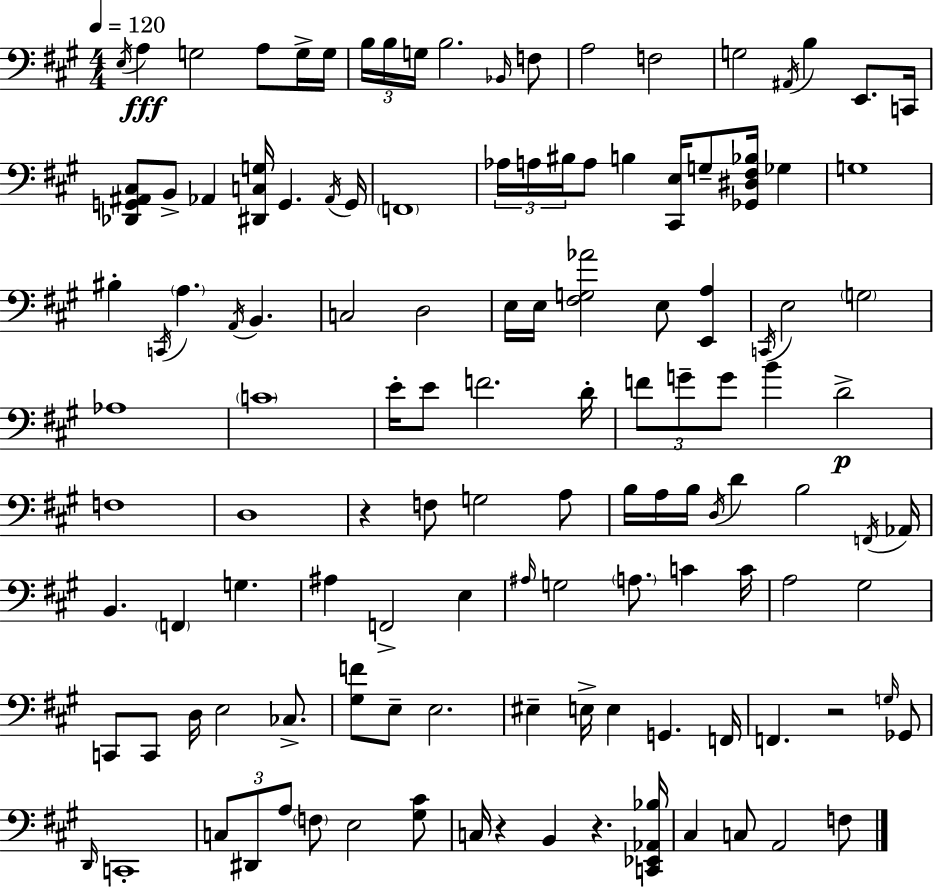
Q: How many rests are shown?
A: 4